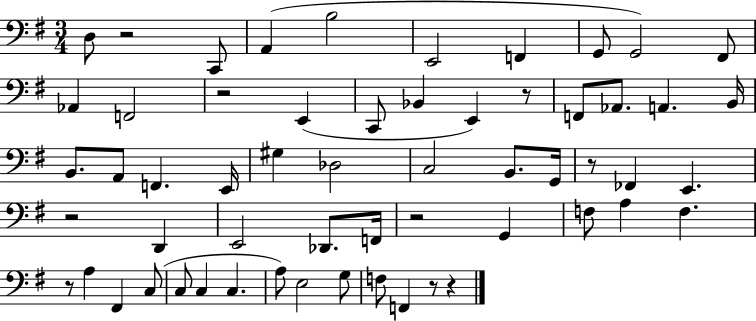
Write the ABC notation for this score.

X:1
T:
M:3/4
L:1/8
K:G clef=bass
D, z4 C,, | (A,,2 B,4 | E,,4 =F,,2 | G,, G,,4) F,, |
_A,,2 =F,,4 | z4 (E,,2 | C,, _B,,2 E,,2) z | =F,, _A,,3/2 =A,,3 B,,/2 |
B,,3/2 A,, =F,,3 E,,/2 | ^G,2 _D,4 | C,4 B,,3/2 G,,/2 | z _F,,2 E,,3 |
z4 D,,2 | E,,4 _D,,3/2 =F,,/2 | z4 G,,2 | =F, A,2 =F,3 |
z A,2 F,,2 (C, | C, C,2 C,3 | A,) E,4 G, | =F, =F,,2 z z2 |]